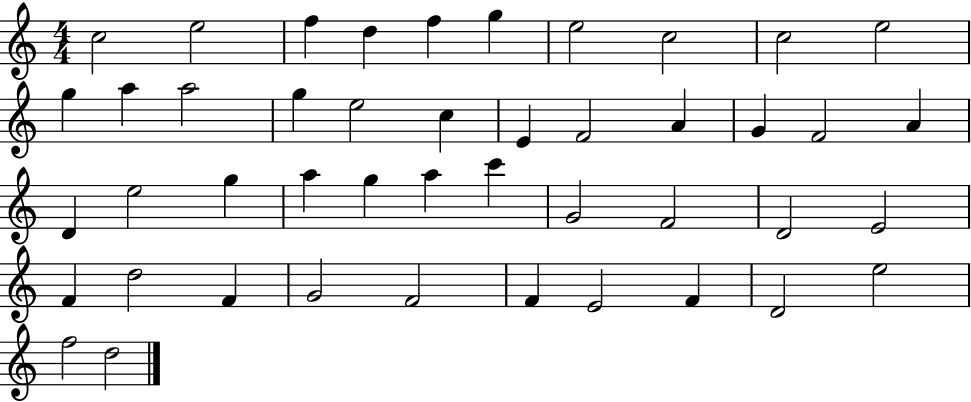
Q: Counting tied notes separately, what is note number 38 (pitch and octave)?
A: F4